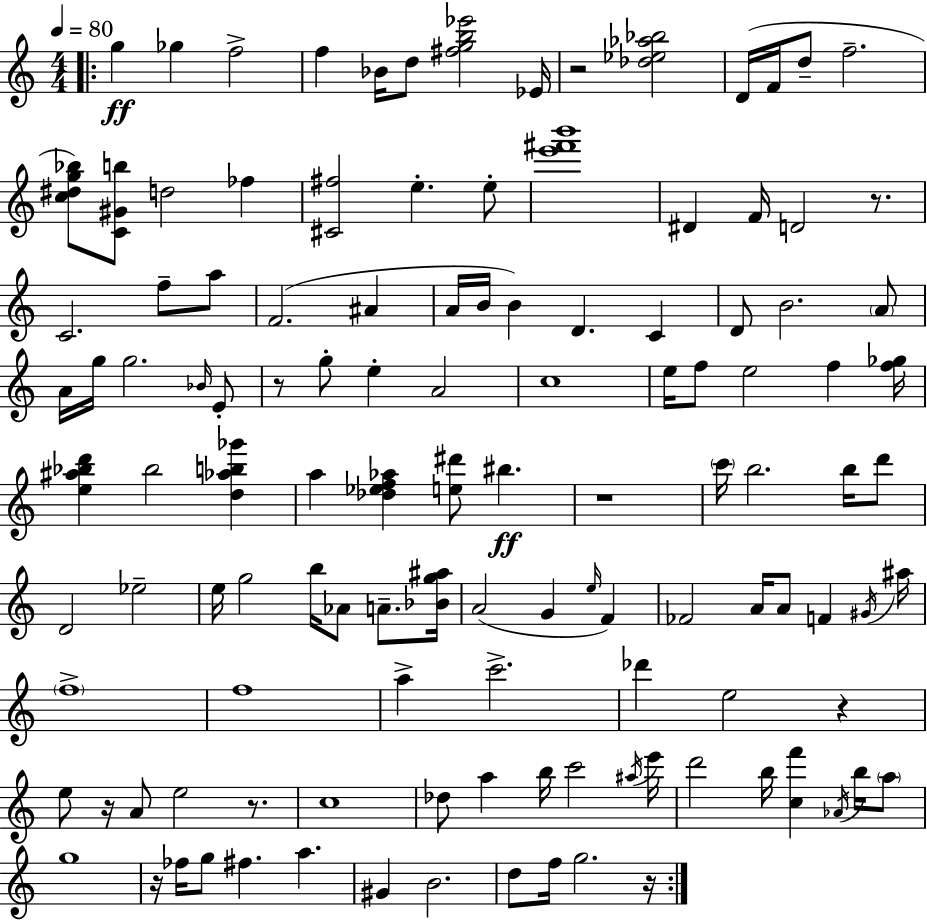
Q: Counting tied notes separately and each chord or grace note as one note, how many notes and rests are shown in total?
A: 121